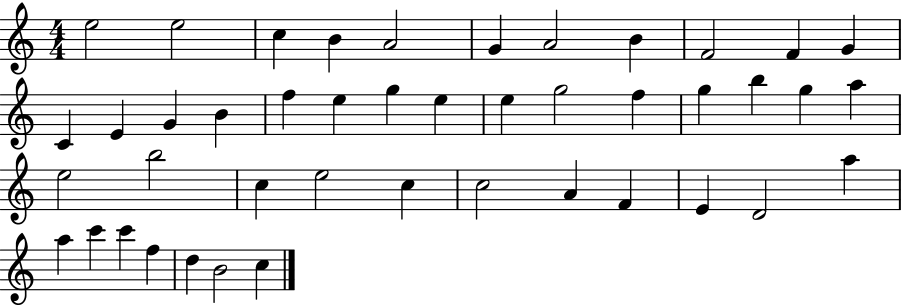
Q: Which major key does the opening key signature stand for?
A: C major